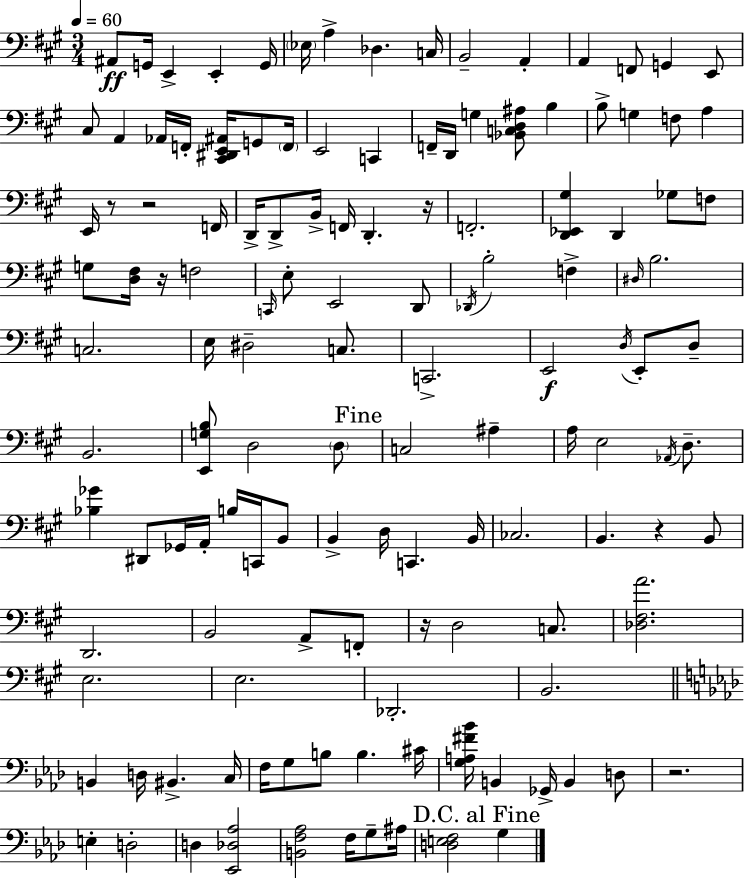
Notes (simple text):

A#2/e G2/s E2/q E2/q G2/s Eb3/s A3/q Db3/q. C3/s B2/h A2/q A2/q F2/e G2/q E2/e C#3/e A2/q Ab2/s F2/s [C#2,D#2,E2,A#2]/s G2/e F2/s E2/h C2/q F2/s D2/s G3/q [Bb2,C3,D3,A#3]/e B3/q B3/e G3/q F3/e A3/q E2/s R/e R/h F2/s D2/s D2/e B2/s F2/s D2/q. R/s F2/h. [D2,Eb2,G#3]/q D2/q Gb3/e F3/e G3/e [D3,F#3]/s R/s F3/h {C2/s} E3/e E2/h D2/e {Db2/s} B3/h F3/q {D#3/s} B3/h. C3/h. E3/s D#3/h C3/e. C2/h. E2/h {D3/s} E2/e D3/e B2/h. [E2,G3,B3]/e D3/h D3/e C3/h A#3/q A3/s E3/h {Ab2/s} D3/e. [Bb3,Gb4]/q D#2/e Gb2/s A2/s B3/s C2/s B2/e B2/q D3/s C2/q. B2/s Cb3/h. B2/q. R/q B2/e D2/h. B2/h A2/e F2/e R/s D3/h C3/e. [Db3,F#3,A4]/h. E3/h. E3/h. Db2/h. B2/h. B2/q D3/s B#2/q. C3/s F3/s G3/e B3/e B3/q. C#4/s [G3,A3,F#4,Bb4]/s B2/q Gb2/s B2/q D3/e R/h. E3/q D3/h D3/q [Eb2,Db3,Ab3]/h [B2,F3,Ab3]/h F3/s G3/e A#3/s [D3,E3,F3]/h G3/q